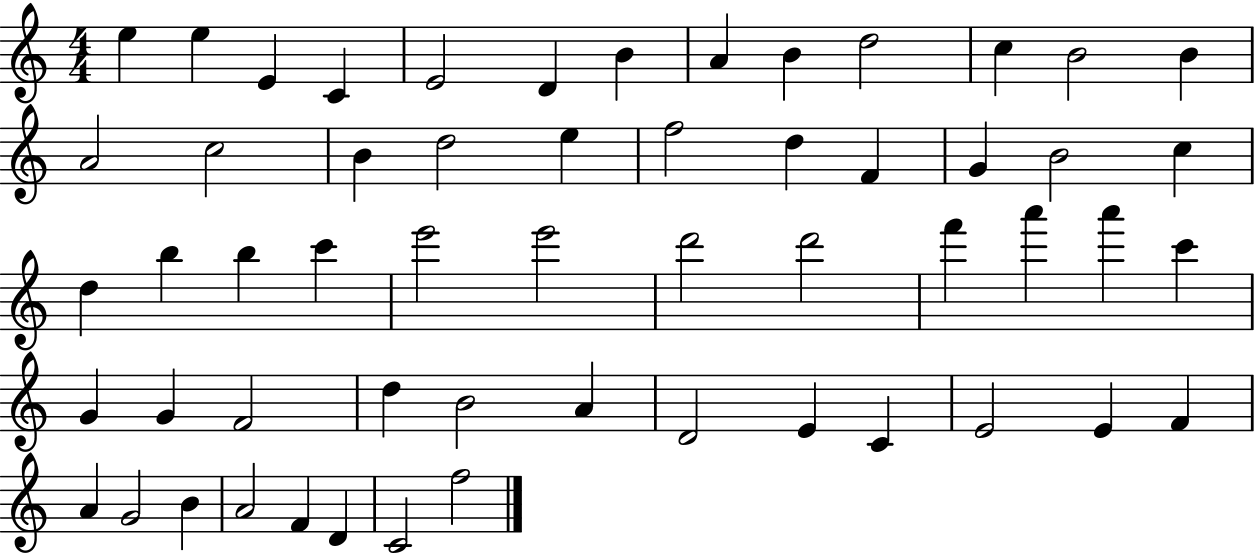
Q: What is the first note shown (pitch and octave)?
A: E5